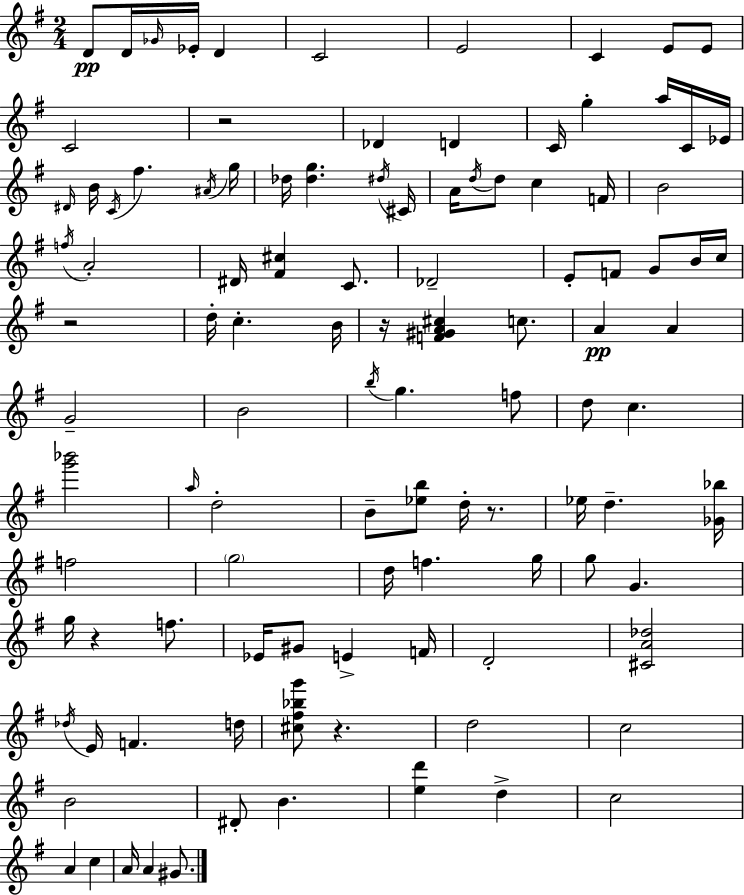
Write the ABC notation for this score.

X:1
T:
M:2/4
L:1/8
K:G
!pp!D D/2 {_G/2} ._E/2 D2 | C4 | E4 | C2 E E |
C4 | z4 | _D2 =D2 | C/2 .g2 a/2 C/2 _E/2 |
{^D/2} B/2 {/C/2} f3 {/^A/2} g/2 | _d/2 [_dg]3 {/^d/2} ^C/2 | A/2 {/d/2} d c2 =F/2 | B4 |
{/=f/2} .A4 | ^D/2 [F^c]2 =C3/2 | !tenuto!_D4 | .E =F G B/2 c/2 |
z4 | .d/2 .c3 B/2 | z/2 [=F^GA^c]2 =c3/2 | !pp!A2 A2 |
!tenuto!G4 | B4 | {/b/2} g3 =f | d c3 |
[g'_b']4 | {a/2} .d4 | !tenuto!B [_eb] .d/2 z3/2 | _e/2 !tenuto!d3 [_G_b]/2 |
=f4 | g4 | d/2 =f3 g/2 | g G3 |
g/2 z2 =f3/2 | _E/2 ^G !accent!=E2 =F/2 | .D4 | [^CA_d]4 |
{/_d/2} E/2 =F3 =d/2 | [^cf_bg'] z3 | d4 | c4 |
B4 | .^D B3 | [ed']2 !accent!d2 | c4 |
A2 c2 | A/2 A2 ^G3/2 |]